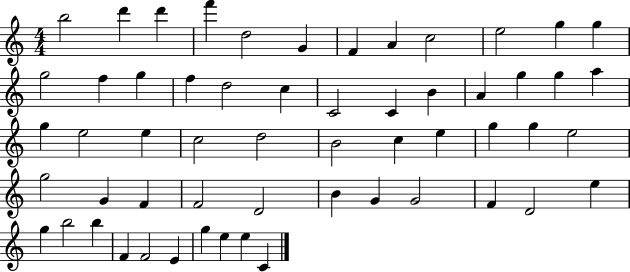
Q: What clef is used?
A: treble